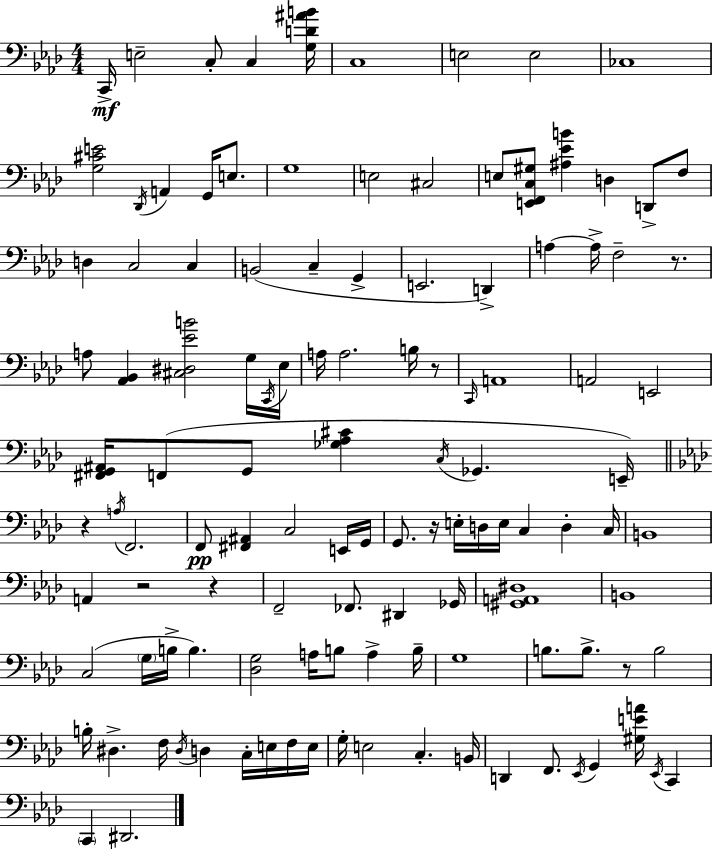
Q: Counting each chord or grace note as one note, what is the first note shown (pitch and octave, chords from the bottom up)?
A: C2